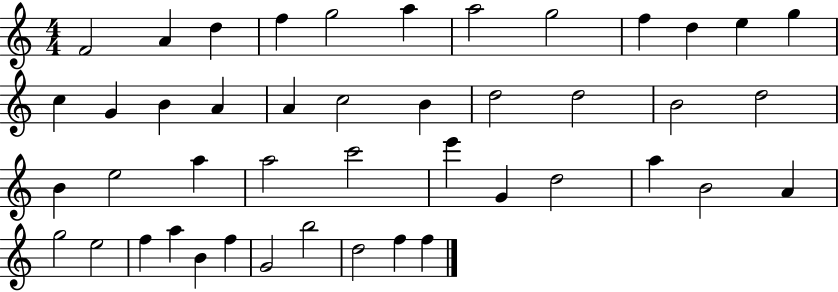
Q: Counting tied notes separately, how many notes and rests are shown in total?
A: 45